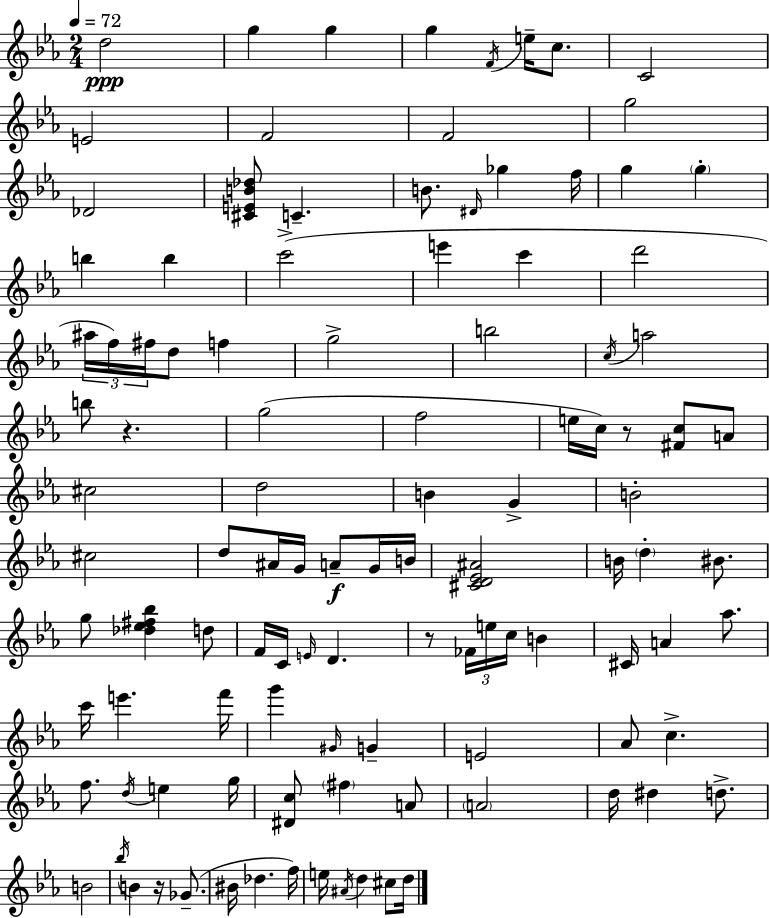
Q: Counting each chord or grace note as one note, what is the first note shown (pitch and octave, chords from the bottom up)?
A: D5